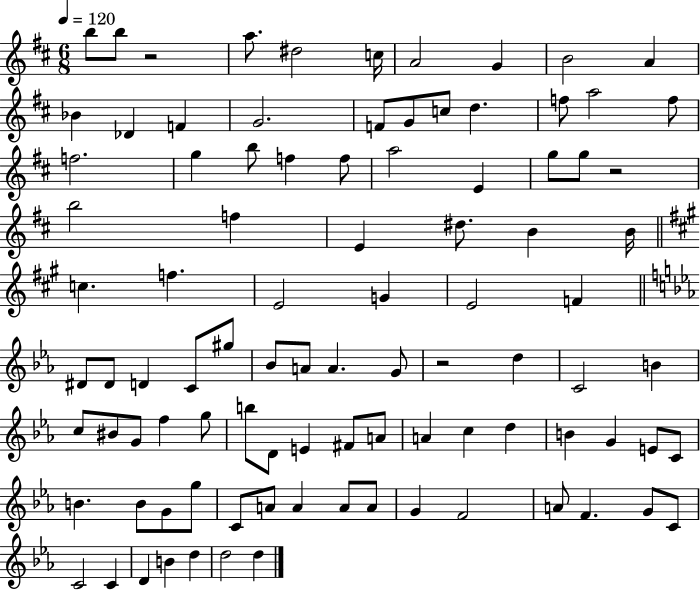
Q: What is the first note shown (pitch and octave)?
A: B5